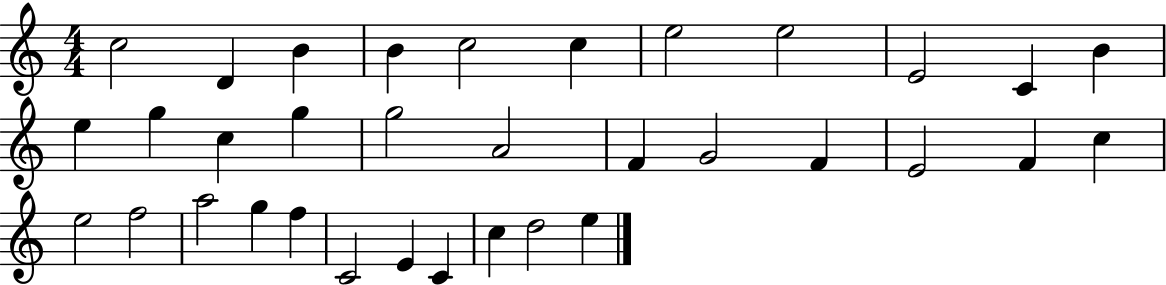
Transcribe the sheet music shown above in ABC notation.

X:1
T:
M:4/4
L:1/8
K:C
c4 D2 B2 | B2 c4 c2 | e4 e4 | E4 C2 B2 |
e2 g2 c2 g2 | g4 A4 | F2 G4 F2 | E4 F2 c2 |
e4 f4 | a4 g2 f2 | C4 E2 C2 | c2 d4 e2 |]